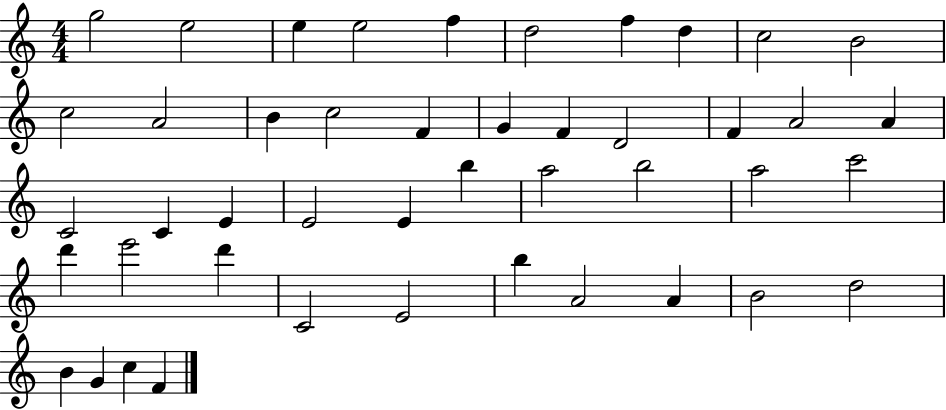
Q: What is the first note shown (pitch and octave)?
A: G5